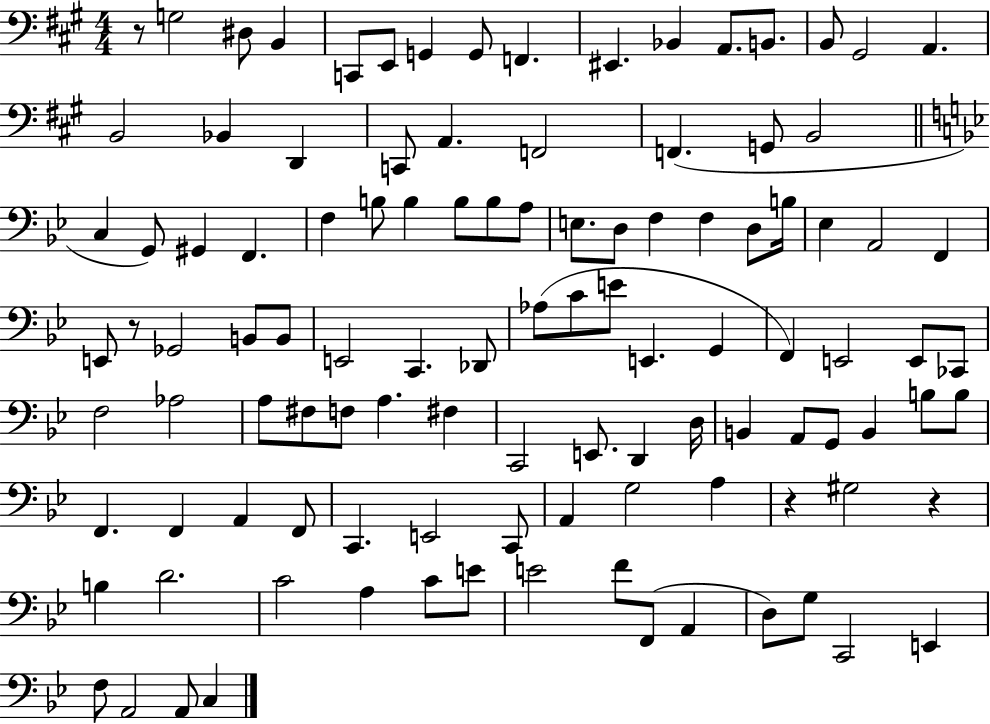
R/e G3/h D#3/e B2/q C2/e E2/e G2/q G2/e F2/q. E#2/q. Bb2/q A2/e. B2/e. B2/e G#2/h A2/q. B2/h Bb2/q D2/q C2/e A2/q. F2/h F2/q. G2/e B2/h C3/q G2/e G#2/q F2/q. F3/q B3/e B3/q B3/e B3/e A3/e E3/e. D3/e F3/q F3/q D3/e B3/s Eb3/q A2/h F2/q E2/e R/e Gb2/h B2/e B2/e E2/h C2/q. Db2/e Ab3/e C4/e E4/e E2/q. G2/q F2/q E2/h E2/e Cb2/e F3/h Ab3/h A3/e F#3/e F3/e A3/q. F#3/q C2/h E2/e. D2/q D3/s B2/q A2/e G2/e B2/q B3/e B3/e F2/q. F2/q A2/q F2/e C2/q. E2/h C2/e A2/q G3/h A3/q R/q G#3/h R/q B3/q D4/h. C4/h A3/q C4/e E4/e E4/h F4/e F2/e A2/q D3/e G3/e C2/h E2/q F3/e A2/h A2/e C3/q